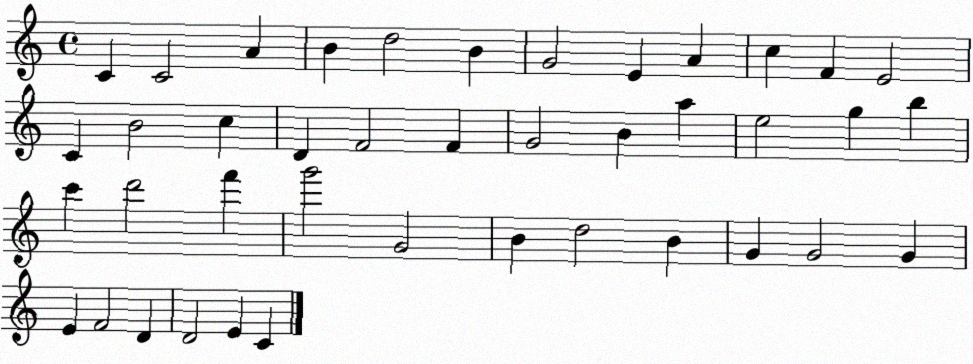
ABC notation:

X:1
T:
M:C
L:1/8
K:C
C2 C4 A2 | B2 d4 B2 | G4 E2 A2 | c2 F2 E4 |
C2 B4 c2 | D2 F4 F2 | G4 B2 a2 | e4 g2 b2 |
c'2 d'4 f'2 | g'4 G4 | B2 d4 B2 | G2 G4 G2 |
E2 F4 D2 | D4 E2 C2 |]